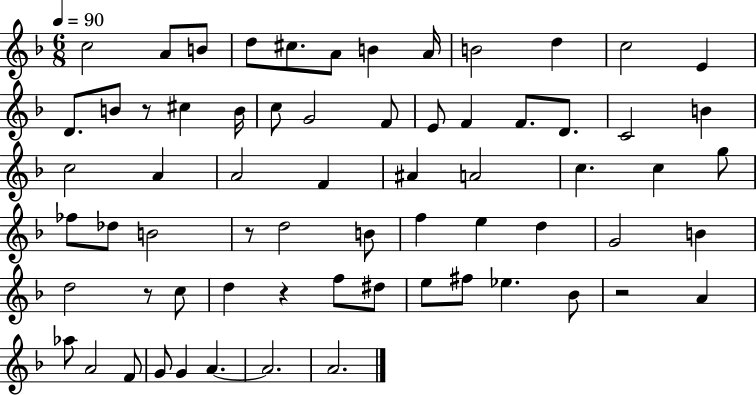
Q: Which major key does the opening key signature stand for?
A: F major